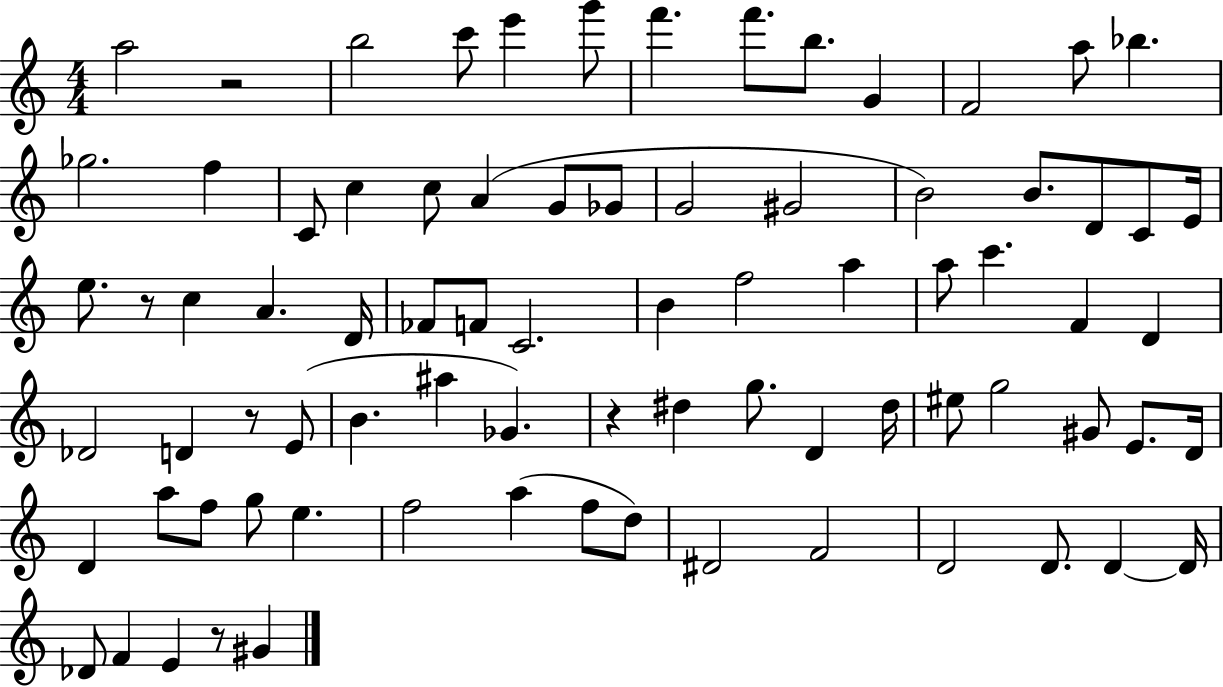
X:1
T:
M:4/4
L:1/8
K:C
a4 z4 | b4 c' e'2 g' | f'3 f'3/2 b3/2 G2 | F4 a _b3 |
_g6 f2 | C c2 c (A2 G _G | G4 ^G4 | B4) B3/2 D C E/2 |
e3/2 z c2 A3 D/2 | _F =F C6 | B2 f4 a2 | a c'3 F2 D2 |
_D4 =D2 z (E | B3 ^a2 _G3) | z2 ^d2 g3/2 =D2 ^d/2 | ^e g4 ^G =E3/2 D/2 |
D2 a f g e3 | f4 (a2 f d) | ^D4 F4 | D4 D3/2 D2- D/2 |
_D F2 E2 z ^G2 |]